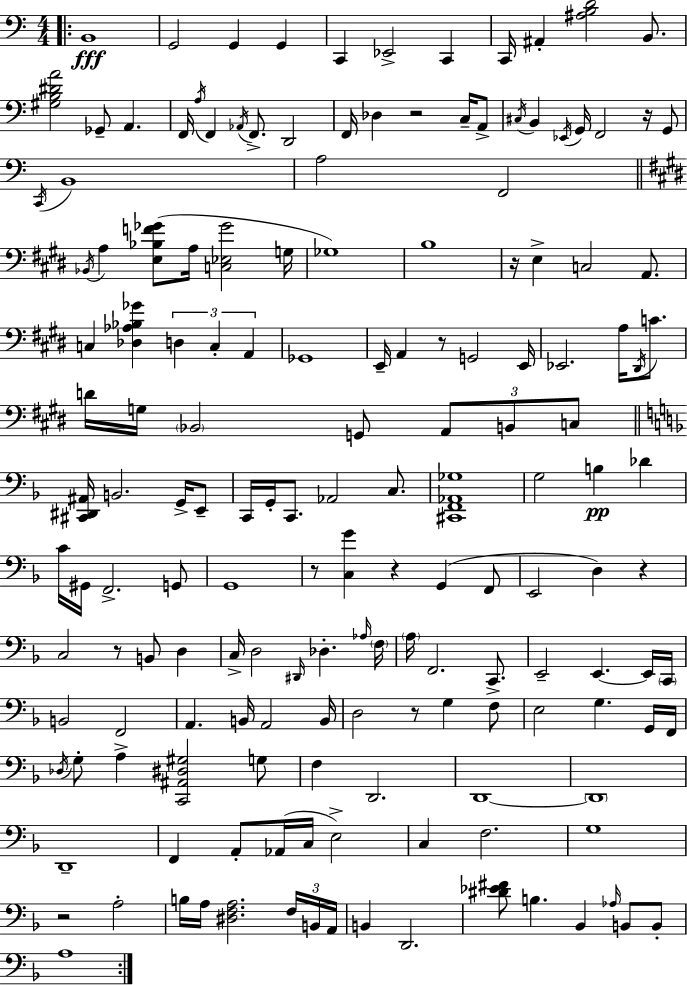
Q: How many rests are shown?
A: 10